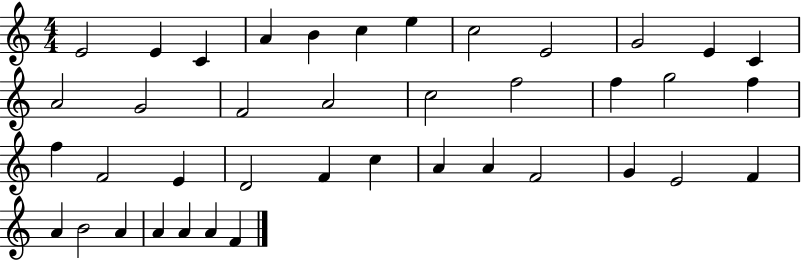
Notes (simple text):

E4/h E4/q C4/q A4/q B4/q C5/q E5/q C5/h E4/h G4/h E4/q C4/q A4/h G4/h F4/h A4/h C5/h F5/h F5/q G5/h F5/q F5/q F4/h E4/q D4/h F4/q C5/q A4/q A4/q F4/h G4/q E4/h F4/q A4/q B4/h A4/q A4/q A4/q A4/q F4/q